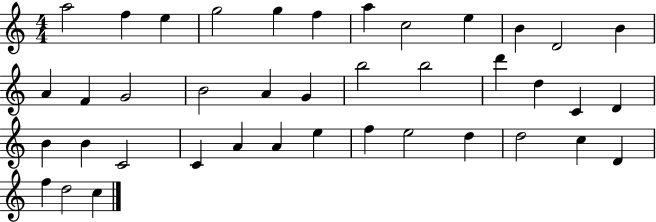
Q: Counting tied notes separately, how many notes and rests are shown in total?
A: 40